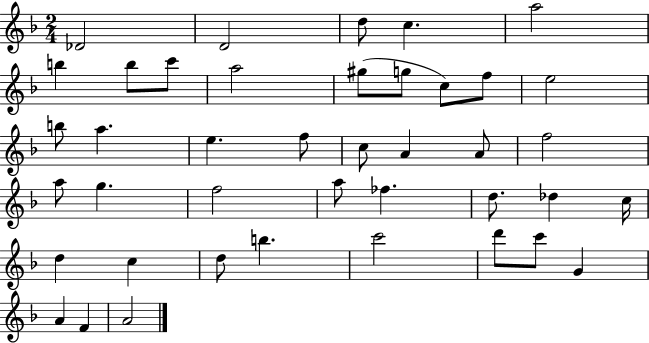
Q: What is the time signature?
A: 2/4